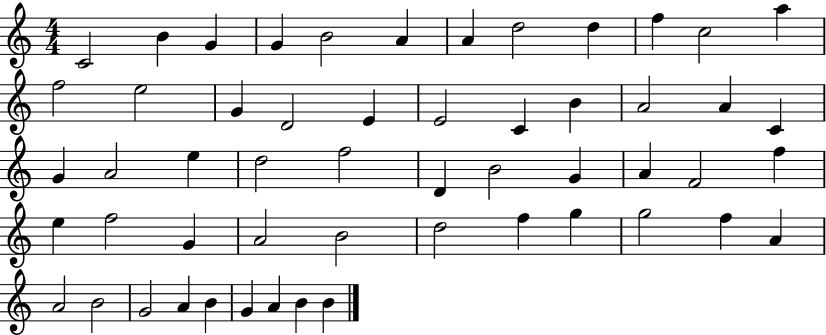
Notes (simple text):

C4/h B4/q G4/q G4/q B4/h A4/q A4/q D5/h D5/q F5/q C5/h A5/q F5/h E5/h G4/q D4/h E4/q E4/h C4/q B4/q A4/h A4/q C4/q G4/q A4/h E5/q D5/h F5/h D4/q B4/h G4/q A4/q F4/h F5/q E5/q F5/h G4/q A4/h B4/h D5/h F5/q G5/q G5/h F5/q A4/q A4/h B4/h G4/h A4/q B4/q G4/q A4/q B4/q B4/q